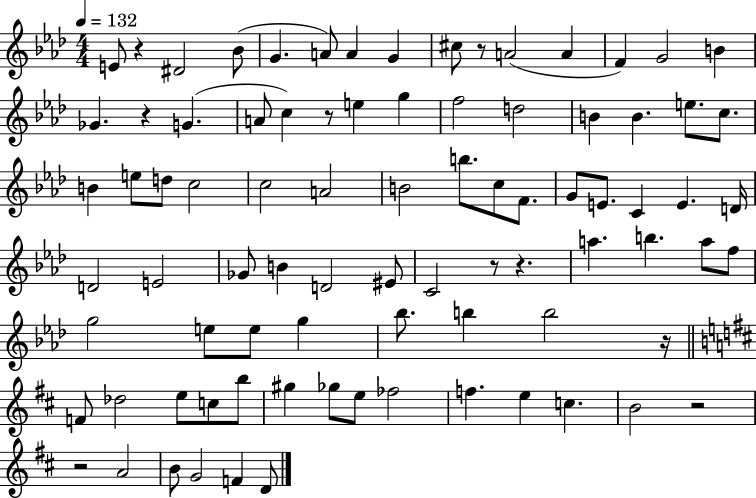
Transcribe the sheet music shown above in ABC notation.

X:1
T:
M:4/4
L:1/8
Q:1/4=132
K:Ab
=E z2 ^D4 (B | G3 =A) =A2 G2 | ^c z (=A4 =A2 | F2) G4 =B2 |
_G3 z2 (=G3 | =A c2) z =e2 g2 | f4 =d4 | =B2 =B3 =e3/2 c3/2 |
=B2 =e =d c4 | c4 =A4 | =B4 =b3/2 c F3/2 | G =E3/2 C2 =E3 =D/2 |
=D4 =E4 | _G =B2 =D4 ^E | C4 z z3 | =a3 =b3 =a f |
g4 =e =e g2 | b3/2 =b2 =b4 z/2 ||
K:D
=F _d4 e =c b | ^g2 _g e _f4 | =f3 e2 =c3 | B4 z4 |
z4 A4 | B G4 =F2 D |]